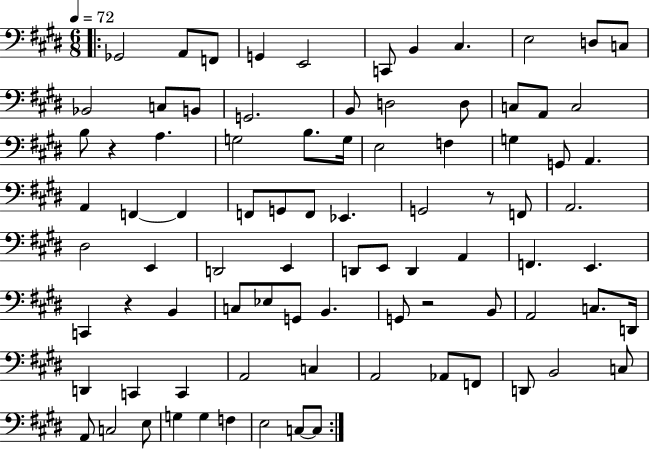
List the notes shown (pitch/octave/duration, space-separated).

Gb2/h A2/e F2/e G2/q E2/h C2/e B2/q C#3/q. E3/h D3/e C3/e Bb2/h C3/e B2/e G2/h. B2/e D3/h D3/e C3/e A2/e C3/h B3/e R/q A3/q. G3/h B3/e. G3/s E3/h F3/q G3/q G2/e A2/q. A2/q F2/q F2/q F2/e G2/e F2/e Eb2/q. G2/h R/e F2/e A2/h. D#3/h E2/q D2/h E2/q D2/e E2/e D2/q A2/q F2/q. E2/q. C2/q R/q B2/q C3/e Eb3/e G2/e B2/q. G2/e R/h B2/e A2/h C3/e. D2/s D2/q C2/q C2/q A2/h C3/q A2/h Ab2/e F2/e D2/e B2/h C3/e A2/e C3/h E3/e G3/q G3/q F3/q E3/h C3/e C3/e